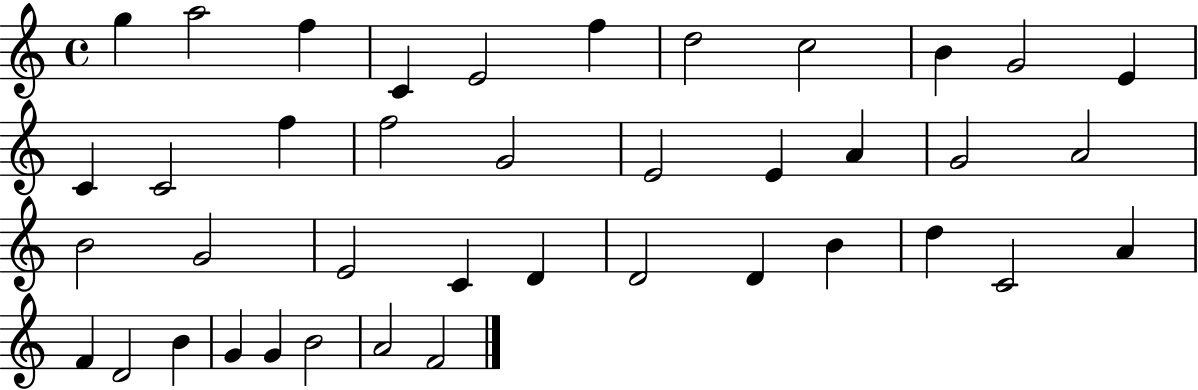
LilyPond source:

{
  \clef treble
  \time 4/4
  \defaultTimeSignature
  \key c \major
  g''4 a''2 f''4 | c'4 e'2 f''4 | d''2 c''2 | b'4 g'2 e'4 | \break c'4 c'2 f''4 | f''2 g'2 | e'2 e'4 a'4 | g'2 a'2 | \break b'2 g'2 | e'2 c'4 d'4 | d'2 d'4 b'4 | d''4 c'2 a'4 | \break f'4 d'2 b'4 | g'4 g'4 b'2 | a'2 f'2 | \bar "|."
}